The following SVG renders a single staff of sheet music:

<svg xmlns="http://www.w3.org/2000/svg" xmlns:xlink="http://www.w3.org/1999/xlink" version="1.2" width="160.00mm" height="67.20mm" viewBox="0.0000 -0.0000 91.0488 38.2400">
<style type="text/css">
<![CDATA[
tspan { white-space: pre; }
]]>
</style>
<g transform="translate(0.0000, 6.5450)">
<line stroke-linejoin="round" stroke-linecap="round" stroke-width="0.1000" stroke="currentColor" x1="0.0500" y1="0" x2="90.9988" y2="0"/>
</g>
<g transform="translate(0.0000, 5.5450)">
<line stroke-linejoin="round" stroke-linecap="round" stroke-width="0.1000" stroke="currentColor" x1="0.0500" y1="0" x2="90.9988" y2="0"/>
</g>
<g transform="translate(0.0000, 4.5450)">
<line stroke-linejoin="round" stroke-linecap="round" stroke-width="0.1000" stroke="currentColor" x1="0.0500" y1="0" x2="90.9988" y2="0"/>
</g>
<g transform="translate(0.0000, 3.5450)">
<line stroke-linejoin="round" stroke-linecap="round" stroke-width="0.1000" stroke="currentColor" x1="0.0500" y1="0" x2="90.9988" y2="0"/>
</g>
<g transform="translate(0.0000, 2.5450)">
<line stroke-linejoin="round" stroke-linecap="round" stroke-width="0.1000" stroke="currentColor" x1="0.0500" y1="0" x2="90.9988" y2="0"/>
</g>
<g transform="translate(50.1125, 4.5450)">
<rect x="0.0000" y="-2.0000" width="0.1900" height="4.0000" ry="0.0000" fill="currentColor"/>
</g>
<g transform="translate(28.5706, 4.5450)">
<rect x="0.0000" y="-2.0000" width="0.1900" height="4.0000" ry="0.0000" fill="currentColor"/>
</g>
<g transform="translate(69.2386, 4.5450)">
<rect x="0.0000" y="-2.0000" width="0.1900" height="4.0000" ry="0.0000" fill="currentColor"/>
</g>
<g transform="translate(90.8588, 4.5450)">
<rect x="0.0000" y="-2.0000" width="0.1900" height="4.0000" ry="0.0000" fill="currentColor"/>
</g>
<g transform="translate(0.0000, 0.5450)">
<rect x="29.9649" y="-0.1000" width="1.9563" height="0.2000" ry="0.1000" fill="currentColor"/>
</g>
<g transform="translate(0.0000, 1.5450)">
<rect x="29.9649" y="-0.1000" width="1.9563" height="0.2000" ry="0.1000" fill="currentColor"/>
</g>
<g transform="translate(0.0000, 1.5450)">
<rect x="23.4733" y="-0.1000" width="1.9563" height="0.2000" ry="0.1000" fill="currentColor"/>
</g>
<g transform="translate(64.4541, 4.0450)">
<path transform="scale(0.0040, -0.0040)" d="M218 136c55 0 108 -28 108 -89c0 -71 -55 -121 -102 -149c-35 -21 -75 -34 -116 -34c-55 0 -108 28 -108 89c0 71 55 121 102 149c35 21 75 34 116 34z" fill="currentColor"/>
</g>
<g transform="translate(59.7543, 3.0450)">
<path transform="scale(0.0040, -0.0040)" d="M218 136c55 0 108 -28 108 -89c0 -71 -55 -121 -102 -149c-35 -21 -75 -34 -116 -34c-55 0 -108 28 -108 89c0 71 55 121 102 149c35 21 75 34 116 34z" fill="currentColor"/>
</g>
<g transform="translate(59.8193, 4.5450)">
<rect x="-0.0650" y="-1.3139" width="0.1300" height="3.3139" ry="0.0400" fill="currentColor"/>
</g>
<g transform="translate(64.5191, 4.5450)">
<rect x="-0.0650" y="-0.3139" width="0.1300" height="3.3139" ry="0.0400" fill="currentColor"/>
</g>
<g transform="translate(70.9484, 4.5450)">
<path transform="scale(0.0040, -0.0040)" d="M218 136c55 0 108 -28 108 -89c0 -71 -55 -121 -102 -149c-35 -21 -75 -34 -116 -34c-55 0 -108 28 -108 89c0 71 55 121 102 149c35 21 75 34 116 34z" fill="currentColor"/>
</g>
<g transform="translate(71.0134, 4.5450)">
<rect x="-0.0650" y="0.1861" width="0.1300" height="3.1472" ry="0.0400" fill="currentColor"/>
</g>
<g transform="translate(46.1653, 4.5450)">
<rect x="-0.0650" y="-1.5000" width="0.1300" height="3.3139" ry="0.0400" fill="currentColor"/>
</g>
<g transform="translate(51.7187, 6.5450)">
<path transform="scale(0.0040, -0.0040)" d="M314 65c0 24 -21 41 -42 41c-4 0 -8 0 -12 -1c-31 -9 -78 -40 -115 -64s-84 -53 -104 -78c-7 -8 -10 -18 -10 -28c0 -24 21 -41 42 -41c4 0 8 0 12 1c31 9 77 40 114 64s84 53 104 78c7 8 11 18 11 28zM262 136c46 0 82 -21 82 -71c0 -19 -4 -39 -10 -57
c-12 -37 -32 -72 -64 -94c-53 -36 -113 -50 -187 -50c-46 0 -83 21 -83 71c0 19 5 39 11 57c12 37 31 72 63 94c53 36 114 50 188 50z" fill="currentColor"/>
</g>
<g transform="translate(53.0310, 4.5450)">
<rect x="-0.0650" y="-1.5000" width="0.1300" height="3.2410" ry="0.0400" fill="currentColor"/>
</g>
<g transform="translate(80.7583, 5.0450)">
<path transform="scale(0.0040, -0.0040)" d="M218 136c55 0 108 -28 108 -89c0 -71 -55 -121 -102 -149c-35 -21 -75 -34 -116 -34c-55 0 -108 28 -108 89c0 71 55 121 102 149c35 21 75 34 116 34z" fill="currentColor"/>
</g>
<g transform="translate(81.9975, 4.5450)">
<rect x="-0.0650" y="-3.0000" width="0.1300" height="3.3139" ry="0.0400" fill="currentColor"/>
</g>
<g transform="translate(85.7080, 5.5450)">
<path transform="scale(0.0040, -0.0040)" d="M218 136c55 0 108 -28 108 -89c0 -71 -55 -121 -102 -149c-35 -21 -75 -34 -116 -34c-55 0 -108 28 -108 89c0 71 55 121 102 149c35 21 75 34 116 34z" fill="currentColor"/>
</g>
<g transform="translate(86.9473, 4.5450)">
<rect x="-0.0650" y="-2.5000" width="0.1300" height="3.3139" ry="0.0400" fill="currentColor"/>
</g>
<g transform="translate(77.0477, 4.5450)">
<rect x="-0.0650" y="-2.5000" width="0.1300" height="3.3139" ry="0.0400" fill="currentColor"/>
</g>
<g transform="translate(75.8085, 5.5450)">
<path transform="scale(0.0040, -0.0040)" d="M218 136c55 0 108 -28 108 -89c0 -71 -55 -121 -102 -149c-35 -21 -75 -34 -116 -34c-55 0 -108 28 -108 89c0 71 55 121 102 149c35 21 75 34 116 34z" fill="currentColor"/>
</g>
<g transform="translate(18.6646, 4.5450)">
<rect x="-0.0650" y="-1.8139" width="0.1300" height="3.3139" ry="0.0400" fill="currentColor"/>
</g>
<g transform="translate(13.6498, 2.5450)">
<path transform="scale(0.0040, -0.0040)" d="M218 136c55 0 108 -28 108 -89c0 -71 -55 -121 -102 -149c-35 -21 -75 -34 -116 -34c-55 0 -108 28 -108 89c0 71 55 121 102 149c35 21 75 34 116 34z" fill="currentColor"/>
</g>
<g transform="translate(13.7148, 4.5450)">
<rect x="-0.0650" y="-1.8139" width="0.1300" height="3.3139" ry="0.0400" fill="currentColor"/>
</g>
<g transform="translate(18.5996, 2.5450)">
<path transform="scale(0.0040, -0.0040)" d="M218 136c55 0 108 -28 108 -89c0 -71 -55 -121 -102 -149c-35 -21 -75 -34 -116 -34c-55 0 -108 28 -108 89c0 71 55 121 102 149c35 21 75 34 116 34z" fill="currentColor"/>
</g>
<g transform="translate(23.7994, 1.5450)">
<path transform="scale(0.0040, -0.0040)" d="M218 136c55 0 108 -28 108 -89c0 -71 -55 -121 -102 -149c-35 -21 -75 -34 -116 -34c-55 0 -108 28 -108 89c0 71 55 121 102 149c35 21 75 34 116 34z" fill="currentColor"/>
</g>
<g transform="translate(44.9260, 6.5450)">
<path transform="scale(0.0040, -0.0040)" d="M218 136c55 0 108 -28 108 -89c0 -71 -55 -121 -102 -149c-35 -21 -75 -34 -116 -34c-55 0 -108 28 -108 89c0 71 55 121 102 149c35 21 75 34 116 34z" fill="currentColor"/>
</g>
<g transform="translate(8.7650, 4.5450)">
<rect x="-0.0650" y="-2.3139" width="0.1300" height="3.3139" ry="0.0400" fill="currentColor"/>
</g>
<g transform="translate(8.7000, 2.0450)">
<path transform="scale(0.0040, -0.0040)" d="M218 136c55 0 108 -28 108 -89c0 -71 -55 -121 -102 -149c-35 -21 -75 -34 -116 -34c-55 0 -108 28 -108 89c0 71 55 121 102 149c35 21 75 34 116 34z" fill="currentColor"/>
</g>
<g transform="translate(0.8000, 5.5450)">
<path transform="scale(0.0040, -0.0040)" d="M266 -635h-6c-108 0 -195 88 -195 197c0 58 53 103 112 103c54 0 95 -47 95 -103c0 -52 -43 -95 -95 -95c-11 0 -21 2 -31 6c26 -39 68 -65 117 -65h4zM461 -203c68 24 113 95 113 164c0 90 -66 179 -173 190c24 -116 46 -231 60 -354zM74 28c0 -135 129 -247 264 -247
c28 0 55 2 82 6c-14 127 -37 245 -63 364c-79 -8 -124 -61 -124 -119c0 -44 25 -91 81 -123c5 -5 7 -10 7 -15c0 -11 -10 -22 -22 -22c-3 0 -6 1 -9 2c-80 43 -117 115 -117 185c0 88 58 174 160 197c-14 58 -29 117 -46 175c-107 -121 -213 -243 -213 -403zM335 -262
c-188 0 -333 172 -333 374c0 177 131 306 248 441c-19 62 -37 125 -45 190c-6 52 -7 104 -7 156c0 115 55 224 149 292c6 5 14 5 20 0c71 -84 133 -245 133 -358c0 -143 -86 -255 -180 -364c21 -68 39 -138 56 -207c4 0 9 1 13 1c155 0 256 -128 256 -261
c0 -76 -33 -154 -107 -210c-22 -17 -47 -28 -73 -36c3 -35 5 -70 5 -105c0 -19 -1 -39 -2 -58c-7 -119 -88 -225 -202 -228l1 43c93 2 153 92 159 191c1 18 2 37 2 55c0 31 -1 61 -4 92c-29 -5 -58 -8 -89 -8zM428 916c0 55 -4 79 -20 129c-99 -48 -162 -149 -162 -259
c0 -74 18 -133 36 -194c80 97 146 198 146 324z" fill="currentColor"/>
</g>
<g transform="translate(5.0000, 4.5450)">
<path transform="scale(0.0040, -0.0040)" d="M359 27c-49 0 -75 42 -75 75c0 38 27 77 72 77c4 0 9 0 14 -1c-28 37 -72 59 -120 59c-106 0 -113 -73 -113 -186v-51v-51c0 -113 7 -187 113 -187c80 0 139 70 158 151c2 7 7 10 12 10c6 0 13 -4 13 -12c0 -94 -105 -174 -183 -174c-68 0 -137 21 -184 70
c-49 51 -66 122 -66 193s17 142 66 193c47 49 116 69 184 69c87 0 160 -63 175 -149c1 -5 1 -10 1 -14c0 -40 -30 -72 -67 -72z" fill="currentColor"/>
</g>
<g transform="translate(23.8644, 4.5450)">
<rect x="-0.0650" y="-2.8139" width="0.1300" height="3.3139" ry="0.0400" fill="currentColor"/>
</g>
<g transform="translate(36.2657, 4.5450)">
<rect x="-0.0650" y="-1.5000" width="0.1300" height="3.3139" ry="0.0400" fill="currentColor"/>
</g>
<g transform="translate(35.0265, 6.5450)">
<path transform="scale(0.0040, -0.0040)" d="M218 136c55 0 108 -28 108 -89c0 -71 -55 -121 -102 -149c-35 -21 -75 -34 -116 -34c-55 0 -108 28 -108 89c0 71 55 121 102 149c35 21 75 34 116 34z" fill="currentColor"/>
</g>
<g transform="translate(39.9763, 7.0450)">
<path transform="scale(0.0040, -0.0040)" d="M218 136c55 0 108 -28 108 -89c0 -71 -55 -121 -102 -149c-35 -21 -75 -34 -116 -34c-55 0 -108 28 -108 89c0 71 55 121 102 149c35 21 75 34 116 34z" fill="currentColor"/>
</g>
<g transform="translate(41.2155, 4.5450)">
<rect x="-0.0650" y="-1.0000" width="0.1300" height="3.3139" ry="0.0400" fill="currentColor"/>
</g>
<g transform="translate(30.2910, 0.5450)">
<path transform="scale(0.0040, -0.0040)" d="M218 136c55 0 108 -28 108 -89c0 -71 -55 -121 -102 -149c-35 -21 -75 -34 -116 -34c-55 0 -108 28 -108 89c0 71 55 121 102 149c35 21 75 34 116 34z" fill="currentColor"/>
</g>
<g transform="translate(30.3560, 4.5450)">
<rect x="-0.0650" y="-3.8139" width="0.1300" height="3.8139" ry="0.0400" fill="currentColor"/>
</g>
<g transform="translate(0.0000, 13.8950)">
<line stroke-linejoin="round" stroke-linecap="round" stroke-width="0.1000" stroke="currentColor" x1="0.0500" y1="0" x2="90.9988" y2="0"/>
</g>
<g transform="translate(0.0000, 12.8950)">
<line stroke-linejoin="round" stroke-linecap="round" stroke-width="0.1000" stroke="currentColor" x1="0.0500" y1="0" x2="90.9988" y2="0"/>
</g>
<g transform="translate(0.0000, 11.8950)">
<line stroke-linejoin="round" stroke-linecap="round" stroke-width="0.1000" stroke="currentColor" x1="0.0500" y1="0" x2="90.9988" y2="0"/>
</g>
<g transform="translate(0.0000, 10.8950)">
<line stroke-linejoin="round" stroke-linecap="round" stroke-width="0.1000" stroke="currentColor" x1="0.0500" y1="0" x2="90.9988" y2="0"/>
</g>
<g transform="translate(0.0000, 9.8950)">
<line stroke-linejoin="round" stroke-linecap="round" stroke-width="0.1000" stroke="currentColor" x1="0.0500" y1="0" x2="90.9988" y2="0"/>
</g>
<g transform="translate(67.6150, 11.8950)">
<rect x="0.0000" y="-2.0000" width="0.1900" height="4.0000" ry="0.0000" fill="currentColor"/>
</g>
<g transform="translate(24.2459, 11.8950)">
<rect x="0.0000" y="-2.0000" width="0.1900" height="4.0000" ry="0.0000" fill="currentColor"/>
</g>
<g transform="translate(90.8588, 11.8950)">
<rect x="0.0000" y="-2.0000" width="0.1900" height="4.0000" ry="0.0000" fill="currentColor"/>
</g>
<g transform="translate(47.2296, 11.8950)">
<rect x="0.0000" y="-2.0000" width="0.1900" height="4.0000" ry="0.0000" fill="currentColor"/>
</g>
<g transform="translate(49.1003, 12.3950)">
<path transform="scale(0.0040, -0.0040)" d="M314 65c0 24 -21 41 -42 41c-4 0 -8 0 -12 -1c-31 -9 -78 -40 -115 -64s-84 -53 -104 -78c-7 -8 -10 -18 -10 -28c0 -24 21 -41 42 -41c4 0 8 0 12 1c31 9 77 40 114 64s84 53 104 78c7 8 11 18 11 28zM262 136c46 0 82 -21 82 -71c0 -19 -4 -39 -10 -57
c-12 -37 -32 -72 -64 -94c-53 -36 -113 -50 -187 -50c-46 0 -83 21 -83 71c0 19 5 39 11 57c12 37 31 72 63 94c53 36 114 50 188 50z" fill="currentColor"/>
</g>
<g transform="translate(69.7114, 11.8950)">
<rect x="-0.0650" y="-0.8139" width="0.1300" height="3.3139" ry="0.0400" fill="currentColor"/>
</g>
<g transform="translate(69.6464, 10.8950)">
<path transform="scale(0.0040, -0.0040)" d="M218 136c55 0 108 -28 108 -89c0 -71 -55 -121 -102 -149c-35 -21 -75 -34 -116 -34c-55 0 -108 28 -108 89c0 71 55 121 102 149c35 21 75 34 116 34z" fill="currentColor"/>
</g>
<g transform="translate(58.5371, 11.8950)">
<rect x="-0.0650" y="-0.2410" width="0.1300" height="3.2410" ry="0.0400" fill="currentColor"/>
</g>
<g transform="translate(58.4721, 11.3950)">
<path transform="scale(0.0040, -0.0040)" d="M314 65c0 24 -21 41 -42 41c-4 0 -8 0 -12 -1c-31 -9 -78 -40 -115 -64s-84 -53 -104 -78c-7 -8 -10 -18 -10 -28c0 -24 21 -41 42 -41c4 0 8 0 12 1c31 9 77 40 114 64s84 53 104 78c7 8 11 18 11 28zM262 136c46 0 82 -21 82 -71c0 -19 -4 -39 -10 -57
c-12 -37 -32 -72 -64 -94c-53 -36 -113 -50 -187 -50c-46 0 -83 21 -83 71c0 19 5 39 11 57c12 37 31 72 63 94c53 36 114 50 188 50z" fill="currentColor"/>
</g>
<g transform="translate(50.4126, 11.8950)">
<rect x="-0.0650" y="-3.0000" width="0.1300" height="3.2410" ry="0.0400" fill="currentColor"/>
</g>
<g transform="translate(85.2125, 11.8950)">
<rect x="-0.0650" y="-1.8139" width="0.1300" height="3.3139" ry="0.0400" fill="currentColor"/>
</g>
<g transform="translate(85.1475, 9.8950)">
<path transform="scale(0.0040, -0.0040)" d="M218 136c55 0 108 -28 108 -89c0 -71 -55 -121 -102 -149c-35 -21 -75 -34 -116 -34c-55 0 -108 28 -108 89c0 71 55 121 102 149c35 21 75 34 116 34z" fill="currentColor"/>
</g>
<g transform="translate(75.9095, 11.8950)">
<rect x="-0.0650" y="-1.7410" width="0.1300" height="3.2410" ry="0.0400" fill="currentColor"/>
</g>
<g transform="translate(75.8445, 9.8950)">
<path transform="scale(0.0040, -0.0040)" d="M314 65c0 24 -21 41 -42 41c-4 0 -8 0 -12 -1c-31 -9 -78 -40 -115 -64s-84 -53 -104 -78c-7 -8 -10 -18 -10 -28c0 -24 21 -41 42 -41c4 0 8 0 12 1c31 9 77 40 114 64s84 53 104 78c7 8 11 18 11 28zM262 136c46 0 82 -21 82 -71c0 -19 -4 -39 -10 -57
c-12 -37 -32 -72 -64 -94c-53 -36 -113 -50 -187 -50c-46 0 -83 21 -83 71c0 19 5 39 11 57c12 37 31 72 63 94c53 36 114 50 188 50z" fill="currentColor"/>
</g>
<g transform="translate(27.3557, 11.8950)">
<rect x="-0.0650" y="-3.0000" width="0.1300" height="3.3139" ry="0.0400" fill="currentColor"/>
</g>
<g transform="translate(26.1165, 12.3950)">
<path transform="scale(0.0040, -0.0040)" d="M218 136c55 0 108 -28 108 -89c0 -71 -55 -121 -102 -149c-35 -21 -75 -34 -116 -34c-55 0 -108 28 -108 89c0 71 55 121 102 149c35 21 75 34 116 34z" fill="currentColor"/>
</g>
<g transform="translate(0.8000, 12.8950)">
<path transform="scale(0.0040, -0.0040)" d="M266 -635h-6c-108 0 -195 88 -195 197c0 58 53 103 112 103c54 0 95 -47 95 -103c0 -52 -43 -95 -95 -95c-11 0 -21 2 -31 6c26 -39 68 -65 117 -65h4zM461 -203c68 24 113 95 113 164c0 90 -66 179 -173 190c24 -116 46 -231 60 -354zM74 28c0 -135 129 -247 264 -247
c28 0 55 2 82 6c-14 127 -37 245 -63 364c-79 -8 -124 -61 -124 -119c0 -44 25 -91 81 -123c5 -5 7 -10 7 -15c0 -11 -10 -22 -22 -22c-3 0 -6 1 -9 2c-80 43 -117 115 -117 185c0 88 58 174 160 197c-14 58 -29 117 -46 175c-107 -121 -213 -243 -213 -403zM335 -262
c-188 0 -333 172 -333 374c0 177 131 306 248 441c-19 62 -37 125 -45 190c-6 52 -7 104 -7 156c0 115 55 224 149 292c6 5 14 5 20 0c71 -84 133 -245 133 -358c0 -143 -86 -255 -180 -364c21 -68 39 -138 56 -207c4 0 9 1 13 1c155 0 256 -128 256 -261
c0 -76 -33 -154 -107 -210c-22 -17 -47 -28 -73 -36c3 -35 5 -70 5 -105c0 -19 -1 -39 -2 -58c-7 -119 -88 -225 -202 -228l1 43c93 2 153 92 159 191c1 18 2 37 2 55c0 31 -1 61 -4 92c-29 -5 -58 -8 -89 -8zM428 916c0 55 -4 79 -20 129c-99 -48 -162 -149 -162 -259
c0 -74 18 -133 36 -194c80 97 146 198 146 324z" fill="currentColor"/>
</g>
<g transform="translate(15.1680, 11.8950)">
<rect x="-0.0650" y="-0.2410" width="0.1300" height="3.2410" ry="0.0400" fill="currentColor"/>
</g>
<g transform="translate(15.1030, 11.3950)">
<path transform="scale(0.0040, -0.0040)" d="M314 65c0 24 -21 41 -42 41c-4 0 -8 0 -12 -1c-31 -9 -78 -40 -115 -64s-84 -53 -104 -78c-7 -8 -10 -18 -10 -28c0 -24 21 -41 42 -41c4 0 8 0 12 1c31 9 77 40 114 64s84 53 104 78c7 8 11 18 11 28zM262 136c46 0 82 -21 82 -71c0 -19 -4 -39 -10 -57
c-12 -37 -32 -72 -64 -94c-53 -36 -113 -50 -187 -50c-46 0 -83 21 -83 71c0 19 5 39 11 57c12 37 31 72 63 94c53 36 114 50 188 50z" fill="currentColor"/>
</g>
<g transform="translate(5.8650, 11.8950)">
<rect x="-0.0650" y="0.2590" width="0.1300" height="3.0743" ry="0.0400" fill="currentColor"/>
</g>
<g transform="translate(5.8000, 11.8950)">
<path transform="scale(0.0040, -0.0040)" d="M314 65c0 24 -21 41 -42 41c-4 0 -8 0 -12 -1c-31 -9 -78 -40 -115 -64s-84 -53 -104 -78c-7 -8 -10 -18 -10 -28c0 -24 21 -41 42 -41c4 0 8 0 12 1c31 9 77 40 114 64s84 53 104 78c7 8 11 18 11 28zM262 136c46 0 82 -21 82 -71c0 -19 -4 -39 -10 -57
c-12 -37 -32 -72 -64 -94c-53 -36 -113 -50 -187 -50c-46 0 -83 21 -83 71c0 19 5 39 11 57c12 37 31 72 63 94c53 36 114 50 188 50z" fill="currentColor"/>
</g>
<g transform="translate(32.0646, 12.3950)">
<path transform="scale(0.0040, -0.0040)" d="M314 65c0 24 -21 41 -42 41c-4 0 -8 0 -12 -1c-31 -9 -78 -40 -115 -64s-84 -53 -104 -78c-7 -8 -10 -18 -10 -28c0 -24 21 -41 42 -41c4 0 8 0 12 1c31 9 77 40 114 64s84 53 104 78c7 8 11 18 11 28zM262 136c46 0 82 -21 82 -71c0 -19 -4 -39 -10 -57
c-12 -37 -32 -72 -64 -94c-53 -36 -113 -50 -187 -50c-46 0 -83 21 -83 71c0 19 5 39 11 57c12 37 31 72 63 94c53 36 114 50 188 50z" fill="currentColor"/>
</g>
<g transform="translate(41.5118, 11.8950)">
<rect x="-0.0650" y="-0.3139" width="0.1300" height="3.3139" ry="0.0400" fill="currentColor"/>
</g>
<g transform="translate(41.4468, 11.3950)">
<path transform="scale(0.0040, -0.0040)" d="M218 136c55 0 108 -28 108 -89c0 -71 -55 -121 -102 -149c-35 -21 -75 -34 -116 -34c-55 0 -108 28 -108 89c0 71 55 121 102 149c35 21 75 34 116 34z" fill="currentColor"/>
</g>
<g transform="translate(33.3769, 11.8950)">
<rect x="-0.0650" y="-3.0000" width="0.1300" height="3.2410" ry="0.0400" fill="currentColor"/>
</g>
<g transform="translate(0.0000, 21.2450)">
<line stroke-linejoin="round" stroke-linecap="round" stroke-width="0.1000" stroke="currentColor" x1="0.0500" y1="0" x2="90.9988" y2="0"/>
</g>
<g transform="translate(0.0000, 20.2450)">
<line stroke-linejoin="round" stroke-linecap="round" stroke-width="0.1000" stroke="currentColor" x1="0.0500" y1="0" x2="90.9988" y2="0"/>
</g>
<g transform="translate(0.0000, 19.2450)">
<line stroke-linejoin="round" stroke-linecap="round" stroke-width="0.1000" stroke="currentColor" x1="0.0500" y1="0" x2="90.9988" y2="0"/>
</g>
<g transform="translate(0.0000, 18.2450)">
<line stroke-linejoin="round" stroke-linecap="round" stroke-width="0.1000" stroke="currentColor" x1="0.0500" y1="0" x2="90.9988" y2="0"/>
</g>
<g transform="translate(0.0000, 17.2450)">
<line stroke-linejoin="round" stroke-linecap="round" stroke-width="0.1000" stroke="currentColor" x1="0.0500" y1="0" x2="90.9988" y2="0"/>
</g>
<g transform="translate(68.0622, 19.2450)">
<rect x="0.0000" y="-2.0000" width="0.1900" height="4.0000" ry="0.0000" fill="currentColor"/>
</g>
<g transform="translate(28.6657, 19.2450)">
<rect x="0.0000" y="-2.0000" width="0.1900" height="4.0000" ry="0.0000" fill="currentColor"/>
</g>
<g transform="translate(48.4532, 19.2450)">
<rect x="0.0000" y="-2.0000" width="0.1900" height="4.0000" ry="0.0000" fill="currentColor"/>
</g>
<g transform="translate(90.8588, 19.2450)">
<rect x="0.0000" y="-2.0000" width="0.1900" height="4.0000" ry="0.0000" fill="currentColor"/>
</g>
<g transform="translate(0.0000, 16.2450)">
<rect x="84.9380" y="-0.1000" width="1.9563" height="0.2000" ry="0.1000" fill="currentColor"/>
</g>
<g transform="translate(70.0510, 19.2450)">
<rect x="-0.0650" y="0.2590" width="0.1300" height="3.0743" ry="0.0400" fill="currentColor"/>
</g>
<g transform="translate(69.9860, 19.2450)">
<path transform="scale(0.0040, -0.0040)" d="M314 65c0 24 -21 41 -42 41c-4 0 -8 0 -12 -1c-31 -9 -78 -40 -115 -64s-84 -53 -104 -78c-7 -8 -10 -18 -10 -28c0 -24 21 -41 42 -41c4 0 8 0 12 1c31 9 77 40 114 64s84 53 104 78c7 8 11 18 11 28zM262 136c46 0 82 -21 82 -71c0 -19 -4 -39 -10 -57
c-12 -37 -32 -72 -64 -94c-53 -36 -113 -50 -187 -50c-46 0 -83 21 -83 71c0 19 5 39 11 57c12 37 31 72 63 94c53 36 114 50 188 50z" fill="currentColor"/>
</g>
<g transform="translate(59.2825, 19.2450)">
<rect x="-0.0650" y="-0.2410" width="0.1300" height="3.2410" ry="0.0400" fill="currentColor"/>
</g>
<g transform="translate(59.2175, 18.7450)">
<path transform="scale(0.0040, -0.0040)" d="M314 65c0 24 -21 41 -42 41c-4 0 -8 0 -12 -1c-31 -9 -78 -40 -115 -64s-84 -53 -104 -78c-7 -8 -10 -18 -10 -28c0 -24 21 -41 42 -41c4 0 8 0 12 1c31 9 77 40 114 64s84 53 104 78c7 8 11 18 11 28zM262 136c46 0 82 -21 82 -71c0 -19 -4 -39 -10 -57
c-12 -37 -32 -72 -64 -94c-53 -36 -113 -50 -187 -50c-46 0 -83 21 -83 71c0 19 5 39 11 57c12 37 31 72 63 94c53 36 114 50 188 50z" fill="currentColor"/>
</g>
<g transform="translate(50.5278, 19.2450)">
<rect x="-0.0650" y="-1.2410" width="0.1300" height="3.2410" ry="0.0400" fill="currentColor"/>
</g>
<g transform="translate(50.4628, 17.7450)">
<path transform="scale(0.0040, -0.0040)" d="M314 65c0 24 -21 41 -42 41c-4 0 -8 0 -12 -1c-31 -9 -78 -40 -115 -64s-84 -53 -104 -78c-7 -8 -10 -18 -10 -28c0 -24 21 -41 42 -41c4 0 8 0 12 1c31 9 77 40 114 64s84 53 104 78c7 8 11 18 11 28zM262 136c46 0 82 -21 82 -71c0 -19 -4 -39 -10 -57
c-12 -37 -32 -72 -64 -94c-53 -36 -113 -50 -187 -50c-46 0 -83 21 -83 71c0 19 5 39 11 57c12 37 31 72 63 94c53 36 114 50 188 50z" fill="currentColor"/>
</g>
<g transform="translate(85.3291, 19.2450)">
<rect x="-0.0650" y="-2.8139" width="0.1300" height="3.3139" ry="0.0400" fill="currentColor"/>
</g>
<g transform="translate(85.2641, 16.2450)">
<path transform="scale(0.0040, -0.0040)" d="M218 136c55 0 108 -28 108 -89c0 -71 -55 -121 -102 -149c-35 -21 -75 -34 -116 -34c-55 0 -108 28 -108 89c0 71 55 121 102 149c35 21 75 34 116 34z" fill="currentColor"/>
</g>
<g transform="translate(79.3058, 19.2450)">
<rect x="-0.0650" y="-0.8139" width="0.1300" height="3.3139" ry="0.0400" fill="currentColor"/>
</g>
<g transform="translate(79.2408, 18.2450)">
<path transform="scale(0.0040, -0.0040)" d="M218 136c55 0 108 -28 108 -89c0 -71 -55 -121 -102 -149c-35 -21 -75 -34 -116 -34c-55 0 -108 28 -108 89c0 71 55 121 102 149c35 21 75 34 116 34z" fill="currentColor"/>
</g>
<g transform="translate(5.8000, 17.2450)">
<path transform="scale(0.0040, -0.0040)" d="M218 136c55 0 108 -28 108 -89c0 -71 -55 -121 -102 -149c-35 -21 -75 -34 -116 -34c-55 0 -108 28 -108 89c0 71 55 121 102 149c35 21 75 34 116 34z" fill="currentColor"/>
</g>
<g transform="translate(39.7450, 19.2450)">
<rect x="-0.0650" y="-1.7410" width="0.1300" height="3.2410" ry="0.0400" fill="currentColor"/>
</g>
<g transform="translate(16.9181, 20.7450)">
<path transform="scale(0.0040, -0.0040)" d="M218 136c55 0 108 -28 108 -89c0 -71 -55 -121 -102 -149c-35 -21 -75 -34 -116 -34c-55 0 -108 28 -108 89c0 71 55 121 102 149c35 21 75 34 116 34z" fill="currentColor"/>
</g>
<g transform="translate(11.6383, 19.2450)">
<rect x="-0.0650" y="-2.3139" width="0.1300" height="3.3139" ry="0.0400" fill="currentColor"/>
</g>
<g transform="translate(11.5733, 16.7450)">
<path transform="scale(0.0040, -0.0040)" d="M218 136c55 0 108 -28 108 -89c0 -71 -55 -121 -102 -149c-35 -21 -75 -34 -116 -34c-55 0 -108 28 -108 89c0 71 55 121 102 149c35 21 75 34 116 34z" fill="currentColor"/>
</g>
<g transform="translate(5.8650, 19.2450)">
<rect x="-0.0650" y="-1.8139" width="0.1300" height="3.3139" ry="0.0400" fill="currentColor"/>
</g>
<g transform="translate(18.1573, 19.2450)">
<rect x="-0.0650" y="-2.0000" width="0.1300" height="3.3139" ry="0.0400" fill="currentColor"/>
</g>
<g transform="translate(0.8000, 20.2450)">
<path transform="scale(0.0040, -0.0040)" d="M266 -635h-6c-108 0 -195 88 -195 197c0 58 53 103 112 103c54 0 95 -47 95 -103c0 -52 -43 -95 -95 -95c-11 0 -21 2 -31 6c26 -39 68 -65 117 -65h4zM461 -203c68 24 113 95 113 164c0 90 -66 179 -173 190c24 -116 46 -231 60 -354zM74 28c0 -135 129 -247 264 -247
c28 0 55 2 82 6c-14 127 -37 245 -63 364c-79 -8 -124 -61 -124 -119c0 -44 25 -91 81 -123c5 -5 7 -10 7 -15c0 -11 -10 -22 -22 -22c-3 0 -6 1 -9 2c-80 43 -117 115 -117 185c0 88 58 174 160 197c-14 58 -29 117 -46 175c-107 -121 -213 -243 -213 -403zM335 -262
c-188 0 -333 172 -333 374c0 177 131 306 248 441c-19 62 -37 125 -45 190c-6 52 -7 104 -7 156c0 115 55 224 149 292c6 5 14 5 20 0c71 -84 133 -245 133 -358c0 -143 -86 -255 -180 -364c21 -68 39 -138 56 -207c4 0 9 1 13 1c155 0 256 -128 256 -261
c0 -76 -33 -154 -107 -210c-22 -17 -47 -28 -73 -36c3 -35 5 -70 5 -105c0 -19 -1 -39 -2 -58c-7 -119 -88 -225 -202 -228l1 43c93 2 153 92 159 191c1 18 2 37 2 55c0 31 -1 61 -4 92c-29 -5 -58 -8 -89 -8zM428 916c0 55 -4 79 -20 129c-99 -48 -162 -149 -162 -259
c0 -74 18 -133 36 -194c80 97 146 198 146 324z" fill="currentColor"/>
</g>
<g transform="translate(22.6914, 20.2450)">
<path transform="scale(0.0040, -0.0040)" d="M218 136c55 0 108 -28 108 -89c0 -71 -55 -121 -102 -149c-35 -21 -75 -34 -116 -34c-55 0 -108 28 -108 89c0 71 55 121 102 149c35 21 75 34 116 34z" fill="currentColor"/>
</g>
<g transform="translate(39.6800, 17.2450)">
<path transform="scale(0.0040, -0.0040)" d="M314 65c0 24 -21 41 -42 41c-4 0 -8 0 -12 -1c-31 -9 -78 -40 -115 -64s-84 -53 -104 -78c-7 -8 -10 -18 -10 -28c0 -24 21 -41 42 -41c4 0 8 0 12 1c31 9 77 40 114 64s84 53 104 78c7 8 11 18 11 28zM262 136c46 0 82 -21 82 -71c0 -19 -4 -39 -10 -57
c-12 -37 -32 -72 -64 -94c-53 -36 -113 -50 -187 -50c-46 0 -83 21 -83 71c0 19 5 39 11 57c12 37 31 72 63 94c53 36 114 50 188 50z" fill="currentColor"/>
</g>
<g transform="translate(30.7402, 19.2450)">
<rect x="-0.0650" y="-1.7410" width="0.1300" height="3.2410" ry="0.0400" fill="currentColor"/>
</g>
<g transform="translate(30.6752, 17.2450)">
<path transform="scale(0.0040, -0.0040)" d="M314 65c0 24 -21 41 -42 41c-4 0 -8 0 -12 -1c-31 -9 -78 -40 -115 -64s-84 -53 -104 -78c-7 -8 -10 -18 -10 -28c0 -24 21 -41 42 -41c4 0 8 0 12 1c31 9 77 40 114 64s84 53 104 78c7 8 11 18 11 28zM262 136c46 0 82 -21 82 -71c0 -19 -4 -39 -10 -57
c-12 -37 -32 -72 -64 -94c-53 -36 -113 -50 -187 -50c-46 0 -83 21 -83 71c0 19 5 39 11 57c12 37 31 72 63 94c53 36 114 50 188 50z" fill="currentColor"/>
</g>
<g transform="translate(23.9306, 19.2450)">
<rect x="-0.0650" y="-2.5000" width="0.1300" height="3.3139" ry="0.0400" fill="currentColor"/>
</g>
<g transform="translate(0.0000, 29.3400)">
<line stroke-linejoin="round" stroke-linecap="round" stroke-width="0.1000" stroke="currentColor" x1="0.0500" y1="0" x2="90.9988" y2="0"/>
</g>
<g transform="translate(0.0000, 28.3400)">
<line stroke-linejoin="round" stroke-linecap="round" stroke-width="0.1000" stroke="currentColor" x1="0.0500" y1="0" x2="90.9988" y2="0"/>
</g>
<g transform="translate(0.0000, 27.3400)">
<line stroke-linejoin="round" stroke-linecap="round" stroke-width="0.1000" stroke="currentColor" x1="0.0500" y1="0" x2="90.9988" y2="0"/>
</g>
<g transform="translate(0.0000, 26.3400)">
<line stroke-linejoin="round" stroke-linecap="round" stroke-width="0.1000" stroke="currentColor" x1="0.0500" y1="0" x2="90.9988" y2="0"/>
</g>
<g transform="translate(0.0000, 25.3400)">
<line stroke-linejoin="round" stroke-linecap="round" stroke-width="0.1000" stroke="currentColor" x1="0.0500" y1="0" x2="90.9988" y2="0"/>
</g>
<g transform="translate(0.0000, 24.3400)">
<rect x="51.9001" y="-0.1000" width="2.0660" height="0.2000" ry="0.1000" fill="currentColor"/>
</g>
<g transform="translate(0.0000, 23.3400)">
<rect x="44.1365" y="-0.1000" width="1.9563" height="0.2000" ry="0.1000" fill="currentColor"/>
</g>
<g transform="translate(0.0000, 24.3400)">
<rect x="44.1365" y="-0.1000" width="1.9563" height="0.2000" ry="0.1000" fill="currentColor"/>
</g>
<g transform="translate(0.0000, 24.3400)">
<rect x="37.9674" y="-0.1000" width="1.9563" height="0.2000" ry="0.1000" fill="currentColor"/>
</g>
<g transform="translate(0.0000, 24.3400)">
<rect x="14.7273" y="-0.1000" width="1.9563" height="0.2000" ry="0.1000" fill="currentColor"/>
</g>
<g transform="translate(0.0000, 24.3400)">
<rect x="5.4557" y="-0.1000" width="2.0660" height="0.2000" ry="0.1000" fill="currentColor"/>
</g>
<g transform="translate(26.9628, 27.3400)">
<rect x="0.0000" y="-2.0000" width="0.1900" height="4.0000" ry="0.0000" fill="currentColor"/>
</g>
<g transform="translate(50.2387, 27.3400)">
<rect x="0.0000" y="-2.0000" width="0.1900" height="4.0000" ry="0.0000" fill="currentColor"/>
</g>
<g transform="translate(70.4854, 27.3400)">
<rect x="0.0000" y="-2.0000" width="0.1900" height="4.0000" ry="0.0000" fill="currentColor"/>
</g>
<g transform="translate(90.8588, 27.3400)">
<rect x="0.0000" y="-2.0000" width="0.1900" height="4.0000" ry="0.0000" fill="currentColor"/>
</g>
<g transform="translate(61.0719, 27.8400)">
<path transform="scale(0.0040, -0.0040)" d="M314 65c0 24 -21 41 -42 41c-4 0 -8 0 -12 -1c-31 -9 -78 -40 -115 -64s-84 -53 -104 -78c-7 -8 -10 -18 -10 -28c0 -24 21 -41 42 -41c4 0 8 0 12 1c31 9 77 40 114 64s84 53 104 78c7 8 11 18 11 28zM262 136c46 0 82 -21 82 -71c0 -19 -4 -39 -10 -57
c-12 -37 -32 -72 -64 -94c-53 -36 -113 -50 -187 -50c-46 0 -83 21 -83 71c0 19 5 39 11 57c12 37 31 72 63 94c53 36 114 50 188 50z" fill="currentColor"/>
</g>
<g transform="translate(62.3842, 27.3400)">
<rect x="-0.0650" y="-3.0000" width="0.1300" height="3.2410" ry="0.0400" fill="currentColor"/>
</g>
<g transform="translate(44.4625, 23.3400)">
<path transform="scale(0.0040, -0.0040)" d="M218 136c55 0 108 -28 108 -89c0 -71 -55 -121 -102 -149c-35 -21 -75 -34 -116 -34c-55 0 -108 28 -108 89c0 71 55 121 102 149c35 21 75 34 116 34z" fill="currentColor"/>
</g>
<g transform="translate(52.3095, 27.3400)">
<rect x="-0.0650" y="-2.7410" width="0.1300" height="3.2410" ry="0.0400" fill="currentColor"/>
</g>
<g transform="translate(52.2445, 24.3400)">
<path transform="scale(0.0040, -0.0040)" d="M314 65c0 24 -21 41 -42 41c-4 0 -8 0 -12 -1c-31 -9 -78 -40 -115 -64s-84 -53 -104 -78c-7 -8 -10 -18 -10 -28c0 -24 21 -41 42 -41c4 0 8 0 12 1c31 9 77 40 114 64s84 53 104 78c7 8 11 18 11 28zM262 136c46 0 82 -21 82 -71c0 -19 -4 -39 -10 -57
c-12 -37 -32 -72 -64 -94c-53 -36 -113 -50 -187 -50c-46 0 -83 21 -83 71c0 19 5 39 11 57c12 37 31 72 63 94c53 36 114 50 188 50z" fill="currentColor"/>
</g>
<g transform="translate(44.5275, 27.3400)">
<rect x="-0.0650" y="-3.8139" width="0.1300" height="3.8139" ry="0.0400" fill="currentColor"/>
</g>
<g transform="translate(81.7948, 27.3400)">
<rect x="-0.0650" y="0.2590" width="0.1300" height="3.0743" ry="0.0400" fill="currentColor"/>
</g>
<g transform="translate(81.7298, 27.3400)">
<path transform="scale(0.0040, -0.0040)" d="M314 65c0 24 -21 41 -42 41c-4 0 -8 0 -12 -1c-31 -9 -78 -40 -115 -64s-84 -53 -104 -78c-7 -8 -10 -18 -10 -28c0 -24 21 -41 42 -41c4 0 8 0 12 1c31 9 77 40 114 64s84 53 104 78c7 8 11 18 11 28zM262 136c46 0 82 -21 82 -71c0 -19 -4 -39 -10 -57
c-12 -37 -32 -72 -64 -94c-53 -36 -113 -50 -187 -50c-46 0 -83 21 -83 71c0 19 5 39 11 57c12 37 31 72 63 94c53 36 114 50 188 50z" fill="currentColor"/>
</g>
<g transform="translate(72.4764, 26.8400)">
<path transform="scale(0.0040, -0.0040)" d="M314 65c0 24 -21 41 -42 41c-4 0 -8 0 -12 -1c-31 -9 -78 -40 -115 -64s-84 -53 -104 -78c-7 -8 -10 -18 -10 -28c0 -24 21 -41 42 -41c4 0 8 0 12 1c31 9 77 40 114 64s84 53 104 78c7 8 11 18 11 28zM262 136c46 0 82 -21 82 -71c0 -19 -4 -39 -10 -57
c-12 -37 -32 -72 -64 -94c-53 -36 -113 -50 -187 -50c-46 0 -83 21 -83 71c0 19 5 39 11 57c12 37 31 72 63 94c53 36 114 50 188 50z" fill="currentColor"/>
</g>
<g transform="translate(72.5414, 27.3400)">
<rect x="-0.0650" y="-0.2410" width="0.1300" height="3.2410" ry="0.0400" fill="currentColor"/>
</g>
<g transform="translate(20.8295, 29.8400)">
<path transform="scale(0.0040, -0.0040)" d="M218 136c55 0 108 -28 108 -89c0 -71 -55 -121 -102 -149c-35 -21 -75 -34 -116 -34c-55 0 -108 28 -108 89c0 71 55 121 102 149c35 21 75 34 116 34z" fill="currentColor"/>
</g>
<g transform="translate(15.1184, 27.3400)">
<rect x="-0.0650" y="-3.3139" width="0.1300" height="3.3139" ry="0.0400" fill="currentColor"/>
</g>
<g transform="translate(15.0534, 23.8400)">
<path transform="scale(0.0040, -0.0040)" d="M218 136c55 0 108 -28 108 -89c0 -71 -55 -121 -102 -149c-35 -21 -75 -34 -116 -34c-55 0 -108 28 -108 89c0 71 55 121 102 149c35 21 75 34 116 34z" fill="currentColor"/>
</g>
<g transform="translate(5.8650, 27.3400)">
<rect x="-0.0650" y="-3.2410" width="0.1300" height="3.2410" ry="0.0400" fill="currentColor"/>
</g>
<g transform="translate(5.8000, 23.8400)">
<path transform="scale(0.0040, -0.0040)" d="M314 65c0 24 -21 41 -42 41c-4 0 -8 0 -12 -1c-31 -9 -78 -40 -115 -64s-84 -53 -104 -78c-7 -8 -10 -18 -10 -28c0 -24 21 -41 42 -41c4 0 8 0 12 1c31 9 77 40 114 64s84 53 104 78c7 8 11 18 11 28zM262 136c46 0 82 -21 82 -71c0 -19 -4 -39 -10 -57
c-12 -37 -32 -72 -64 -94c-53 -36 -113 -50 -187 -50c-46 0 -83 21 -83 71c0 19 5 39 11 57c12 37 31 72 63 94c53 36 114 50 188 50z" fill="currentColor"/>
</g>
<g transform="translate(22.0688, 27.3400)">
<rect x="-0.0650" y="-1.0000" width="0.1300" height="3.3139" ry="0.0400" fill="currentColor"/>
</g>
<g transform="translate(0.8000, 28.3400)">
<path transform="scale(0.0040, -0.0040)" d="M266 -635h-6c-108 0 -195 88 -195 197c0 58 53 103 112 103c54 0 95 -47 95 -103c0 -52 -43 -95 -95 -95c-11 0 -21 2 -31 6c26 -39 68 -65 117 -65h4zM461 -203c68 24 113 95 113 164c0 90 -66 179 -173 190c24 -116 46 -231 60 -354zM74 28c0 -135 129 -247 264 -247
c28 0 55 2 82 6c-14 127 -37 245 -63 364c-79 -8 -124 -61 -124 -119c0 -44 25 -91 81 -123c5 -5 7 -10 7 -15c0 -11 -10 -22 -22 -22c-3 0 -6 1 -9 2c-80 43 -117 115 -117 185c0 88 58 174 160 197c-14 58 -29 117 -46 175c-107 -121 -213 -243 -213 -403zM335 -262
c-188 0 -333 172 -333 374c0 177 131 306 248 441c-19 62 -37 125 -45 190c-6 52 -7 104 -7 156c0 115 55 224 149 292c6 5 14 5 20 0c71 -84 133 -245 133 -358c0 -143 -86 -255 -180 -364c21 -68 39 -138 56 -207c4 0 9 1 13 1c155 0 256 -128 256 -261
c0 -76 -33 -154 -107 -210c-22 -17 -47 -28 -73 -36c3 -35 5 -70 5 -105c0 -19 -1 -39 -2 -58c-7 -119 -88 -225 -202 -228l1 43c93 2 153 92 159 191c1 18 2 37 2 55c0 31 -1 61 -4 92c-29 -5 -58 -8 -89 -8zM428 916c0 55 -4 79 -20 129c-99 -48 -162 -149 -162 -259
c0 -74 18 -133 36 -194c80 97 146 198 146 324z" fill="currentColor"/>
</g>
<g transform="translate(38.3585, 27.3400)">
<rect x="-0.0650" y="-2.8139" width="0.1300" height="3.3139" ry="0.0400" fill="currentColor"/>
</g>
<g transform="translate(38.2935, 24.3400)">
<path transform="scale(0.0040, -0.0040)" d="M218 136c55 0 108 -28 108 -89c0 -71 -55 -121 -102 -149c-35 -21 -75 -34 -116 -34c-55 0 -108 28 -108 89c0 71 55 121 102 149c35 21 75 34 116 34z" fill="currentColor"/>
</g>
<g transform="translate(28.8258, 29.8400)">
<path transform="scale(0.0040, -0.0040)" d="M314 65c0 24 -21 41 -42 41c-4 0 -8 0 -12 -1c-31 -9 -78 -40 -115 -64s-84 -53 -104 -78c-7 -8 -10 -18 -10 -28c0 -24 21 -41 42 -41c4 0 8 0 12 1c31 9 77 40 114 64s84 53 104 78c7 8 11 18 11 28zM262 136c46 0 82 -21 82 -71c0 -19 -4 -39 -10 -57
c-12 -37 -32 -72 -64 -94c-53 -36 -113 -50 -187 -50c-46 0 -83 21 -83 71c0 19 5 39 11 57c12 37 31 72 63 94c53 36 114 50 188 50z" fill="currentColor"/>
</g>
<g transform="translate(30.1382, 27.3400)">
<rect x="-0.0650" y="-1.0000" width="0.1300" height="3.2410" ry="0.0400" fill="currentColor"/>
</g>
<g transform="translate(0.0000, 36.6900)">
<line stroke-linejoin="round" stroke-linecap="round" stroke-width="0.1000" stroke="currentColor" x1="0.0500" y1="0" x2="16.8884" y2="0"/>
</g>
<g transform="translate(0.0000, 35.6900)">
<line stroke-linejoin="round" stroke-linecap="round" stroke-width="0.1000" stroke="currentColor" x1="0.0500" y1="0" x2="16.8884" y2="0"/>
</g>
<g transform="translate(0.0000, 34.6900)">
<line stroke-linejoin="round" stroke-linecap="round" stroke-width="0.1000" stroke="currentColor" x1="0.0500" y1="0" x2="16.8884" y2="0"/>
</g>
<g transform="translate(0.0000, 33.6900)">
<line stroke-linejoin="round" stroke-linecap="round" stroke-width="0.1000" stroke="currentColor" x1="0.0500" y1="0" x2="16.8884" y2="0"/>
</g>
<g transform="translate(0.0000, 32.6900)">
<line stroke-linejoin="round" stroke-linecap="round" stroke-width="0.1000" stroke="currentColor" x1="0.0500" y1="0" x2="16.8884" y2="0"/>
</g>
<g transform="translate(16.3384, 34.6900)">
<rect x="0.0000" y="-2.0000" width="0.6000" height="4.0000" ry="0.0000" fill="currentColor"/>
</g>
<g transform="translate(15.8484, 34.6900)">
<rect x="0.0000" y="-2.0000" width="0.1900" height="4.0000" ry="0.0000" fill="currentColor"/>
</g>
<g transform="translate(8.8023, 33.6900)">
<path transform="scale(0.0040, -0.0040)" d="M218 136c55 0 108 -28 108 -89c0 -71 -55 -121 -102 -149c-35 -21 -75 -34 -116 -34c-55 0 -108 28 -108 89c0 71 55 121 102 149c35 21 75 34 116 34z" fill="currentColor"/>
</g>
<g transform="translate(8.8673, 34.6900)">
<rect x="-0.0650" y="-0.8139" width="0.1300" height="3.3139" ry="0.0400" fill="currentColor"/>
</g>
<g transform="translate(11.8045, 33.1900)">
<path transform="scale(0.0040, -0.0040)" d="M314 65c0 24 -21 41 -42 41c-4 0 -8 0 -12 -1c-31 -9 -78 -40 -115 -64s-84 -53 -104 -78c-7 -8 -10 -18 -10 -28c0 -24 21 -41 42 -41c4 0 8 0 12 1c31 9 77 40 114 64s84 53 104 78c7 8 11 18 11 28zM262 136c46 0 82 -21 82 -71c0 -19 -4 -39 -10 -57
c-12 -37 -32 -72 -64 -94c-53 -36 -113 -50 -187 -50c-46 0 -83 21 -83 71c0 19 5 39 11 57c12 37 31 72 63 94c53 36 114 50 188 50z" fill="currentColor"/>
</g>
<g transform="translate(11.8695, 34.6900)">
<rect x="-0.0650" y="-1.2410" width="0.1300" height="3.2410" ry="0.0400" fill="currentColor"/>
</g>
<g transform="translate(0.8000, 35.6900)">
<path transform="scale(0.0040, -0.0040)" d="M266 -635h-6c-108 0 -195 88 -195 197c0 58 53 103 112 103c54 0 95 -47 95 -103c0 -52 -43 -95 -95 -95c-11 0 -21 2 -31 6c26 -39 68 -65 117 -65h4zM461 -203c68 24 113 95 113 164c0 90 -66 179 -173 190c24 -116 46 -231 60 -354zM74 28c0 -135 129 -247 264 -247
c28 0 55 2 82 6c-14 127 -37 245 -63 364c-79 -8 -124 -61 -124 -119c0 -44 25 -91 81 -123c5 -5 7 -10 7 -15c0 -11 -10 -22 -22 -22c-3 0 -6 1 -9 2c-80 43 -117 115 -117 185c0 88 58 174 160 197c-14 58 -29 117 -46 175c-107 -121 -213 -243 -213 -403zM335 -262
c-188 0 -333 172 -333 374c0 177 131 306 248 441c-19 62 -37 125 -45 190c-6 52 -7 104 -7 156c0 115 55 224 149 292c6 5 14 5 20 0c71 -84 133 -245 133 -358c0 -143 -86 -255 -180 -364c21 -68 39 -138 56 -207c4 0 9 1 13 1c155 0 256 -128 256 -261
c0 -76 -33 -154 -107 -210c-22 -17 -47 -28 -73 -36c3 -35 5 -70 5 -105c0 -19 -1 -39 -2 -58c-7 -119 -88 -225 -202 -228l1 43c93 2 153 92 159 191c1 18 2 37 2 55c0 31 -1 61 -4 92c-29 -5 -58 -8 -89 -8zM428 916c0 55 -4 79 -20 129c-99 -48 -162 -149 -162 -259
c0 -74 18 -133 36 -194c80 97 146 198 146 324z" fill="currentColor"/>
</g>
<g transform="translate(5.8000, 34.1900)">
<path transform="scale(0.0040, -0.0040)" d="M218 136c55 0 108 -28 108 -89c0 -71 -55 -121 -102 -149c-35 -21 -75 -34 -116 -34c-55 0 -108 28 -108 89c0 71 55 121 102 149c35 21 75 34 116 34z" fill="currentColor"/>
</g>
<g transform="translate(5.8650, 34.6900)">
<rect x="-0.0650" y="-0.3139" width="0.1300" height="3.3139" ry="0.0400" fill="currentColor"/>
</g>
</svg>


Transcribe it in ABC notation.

X:1
T:
M:C
L:1/8
K:C
g2 f2 f2 a2 | c'2 E2 D2 E2 | E4 e2 c2 | B2 G2 A2 G2 |
B4 c4 | A2 A4 c2 | A4 c4 | d2 f4 f2 |
f2 g2 F2 G2 | f4 f4 | e4 c4 | B4 d2 a2 |
b4 b2 D2 | D4 a2 c'2 | a4 A4 | c4 B4 |
c2 d2 e4 |]